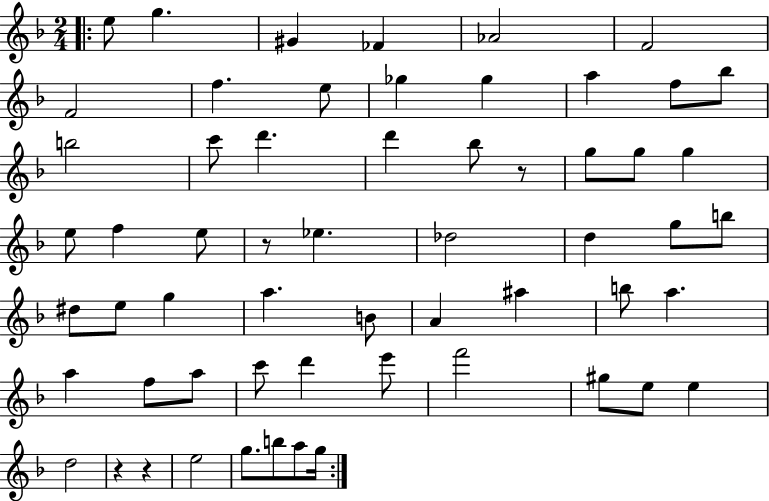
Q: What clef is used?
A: treble